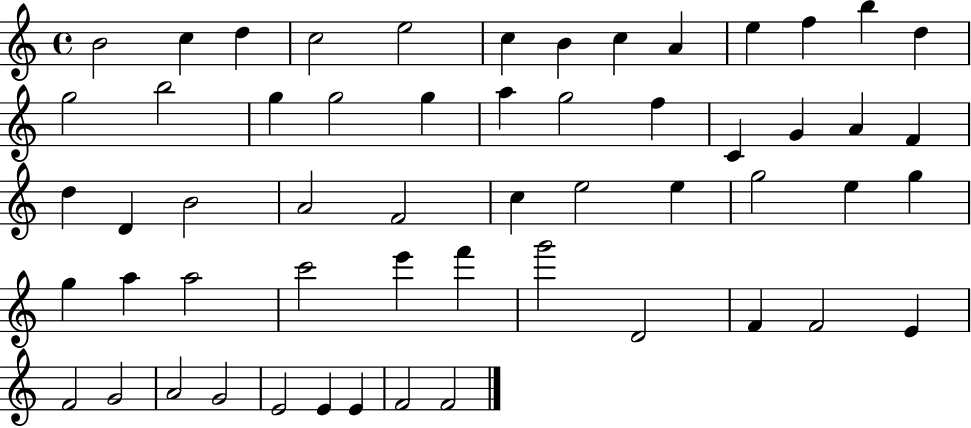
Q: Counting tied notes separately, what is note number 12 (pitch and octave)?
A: B5